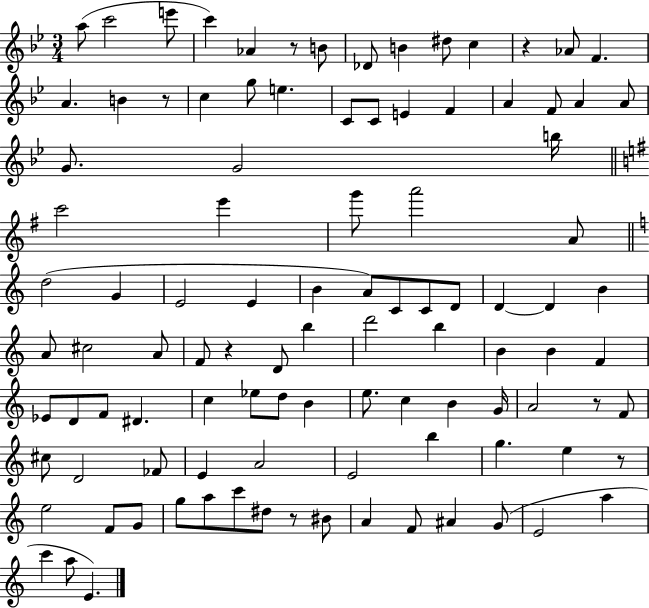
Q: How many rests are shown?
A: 7